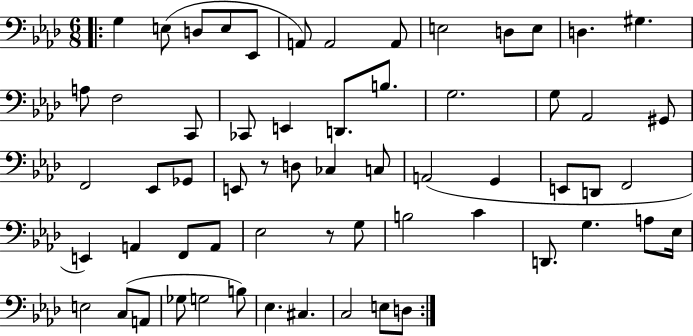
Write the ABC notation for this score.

X:1
T:
M:6/8
L:1/8
K:Ab clef=bass
|: G,2 (=E, =D, =E, _E,, | =A,,) =A,,4 =A,, | =E,4 =D, =E, | =D,3 ^G,3 |
=A, F,4 C,, | _C,, =E,,2 =D,,3/2 =B,3/2 | G,6 | G, A,,4 ^G,, |
F,,4 E,, _G,, | =E,, z =D, _C,2 =C, | (=A,,4 G,,2 | =E,, =D,, F,,4 |
=E,,2) =A,,2 F,, =A,, | E,4 z G, | =B,4 C2 | =D,,3/2 G,3 =A, E,/2 |
=E,4 (C, =A,, | _G, =G,4 =B,) | E,3 ^C,3 | C,4 =E, =D, :|